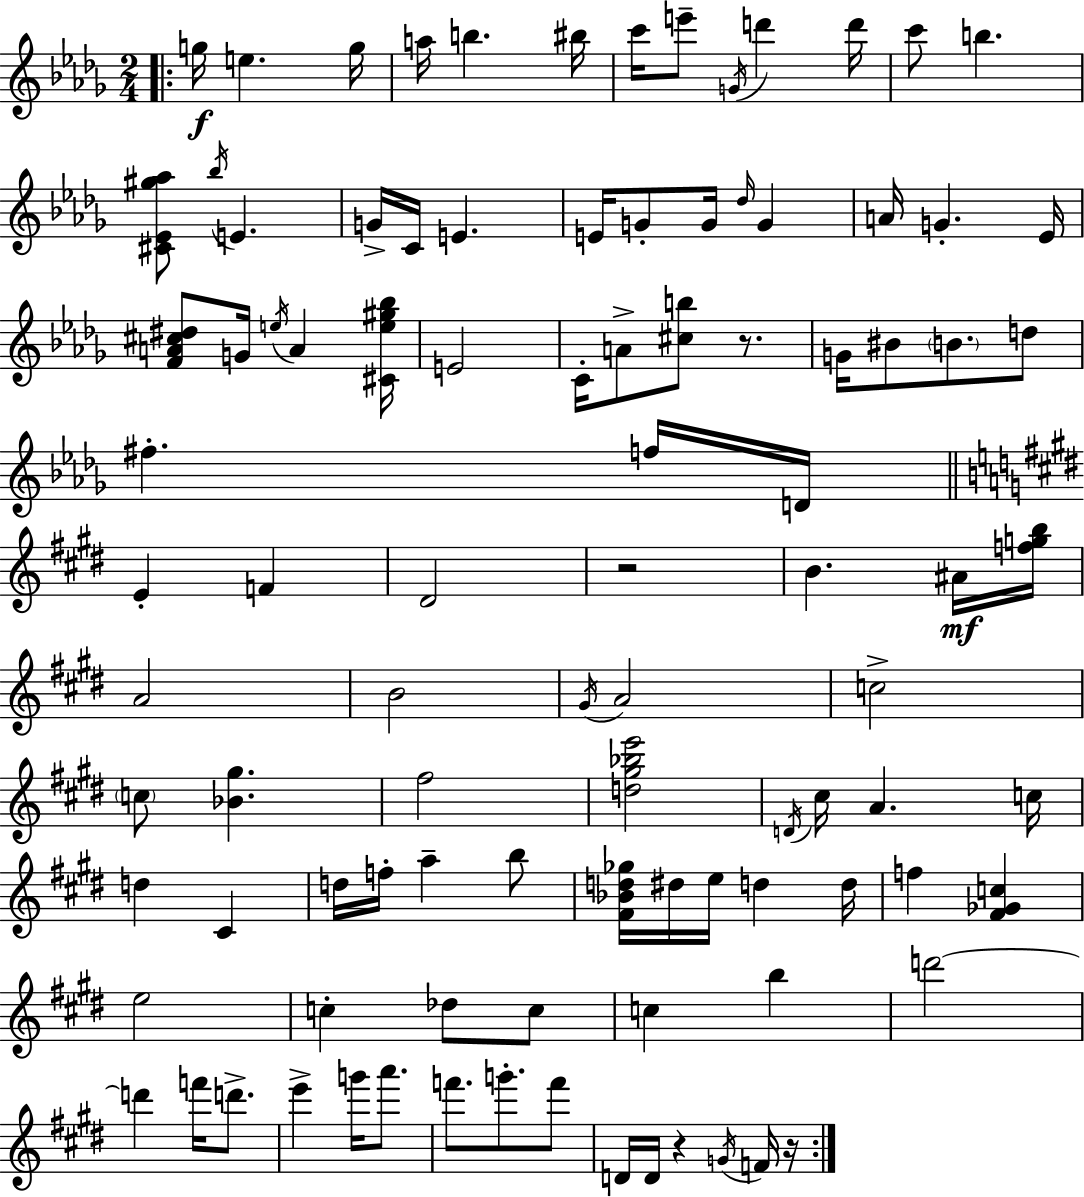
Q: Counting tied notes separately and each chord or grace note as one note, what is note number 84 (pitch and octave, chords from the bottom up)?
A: F6